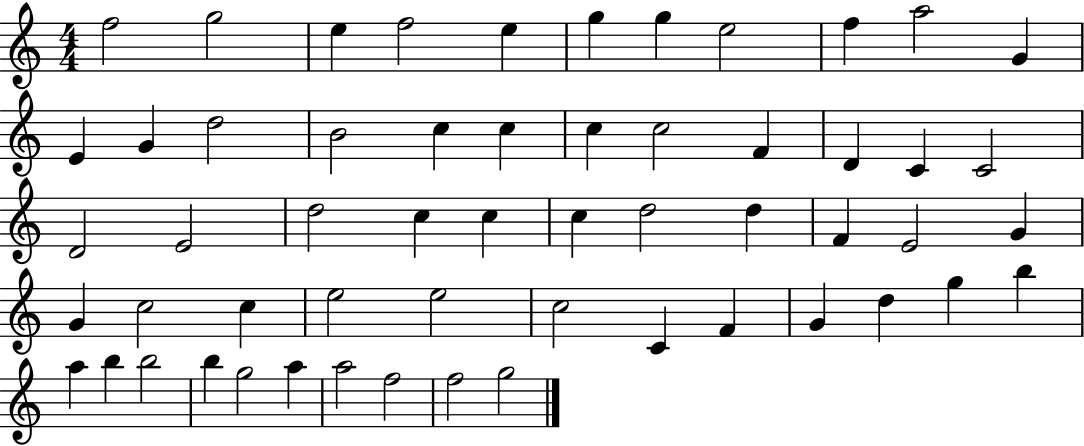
X:1
T:
M:4/4
L:1/8
K:C
f4 g4 | e2 f4 e2 | g2 g2 e4 | f2 a4 G2 |
E2 G2 d4 | B4 c2 c2 | c2 c4 F2 | D2 C2 C4 |
D4 E4 | d4 c2 c2 | c2 d4 d2 | F2 E4 G2 |
G2 c4 c2 | e4 e4 | c4 C2 F2 | G2 d2 g2 b2 |
a2 b2 b4 | b2 g4 a2 | a4 f4 | f4 g4 |]